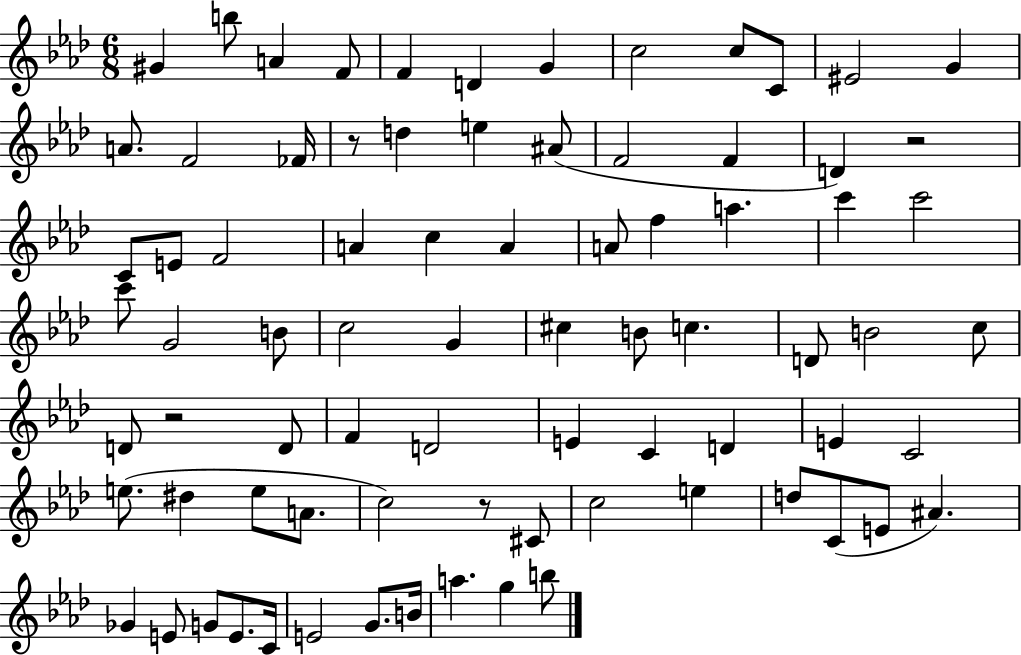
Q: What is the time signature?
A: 6/8